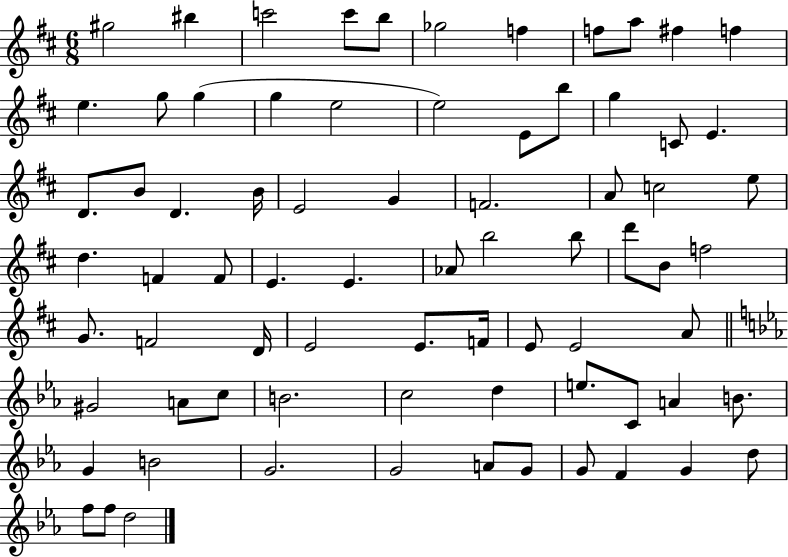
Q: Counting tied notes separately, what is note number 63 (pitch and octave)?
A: G4